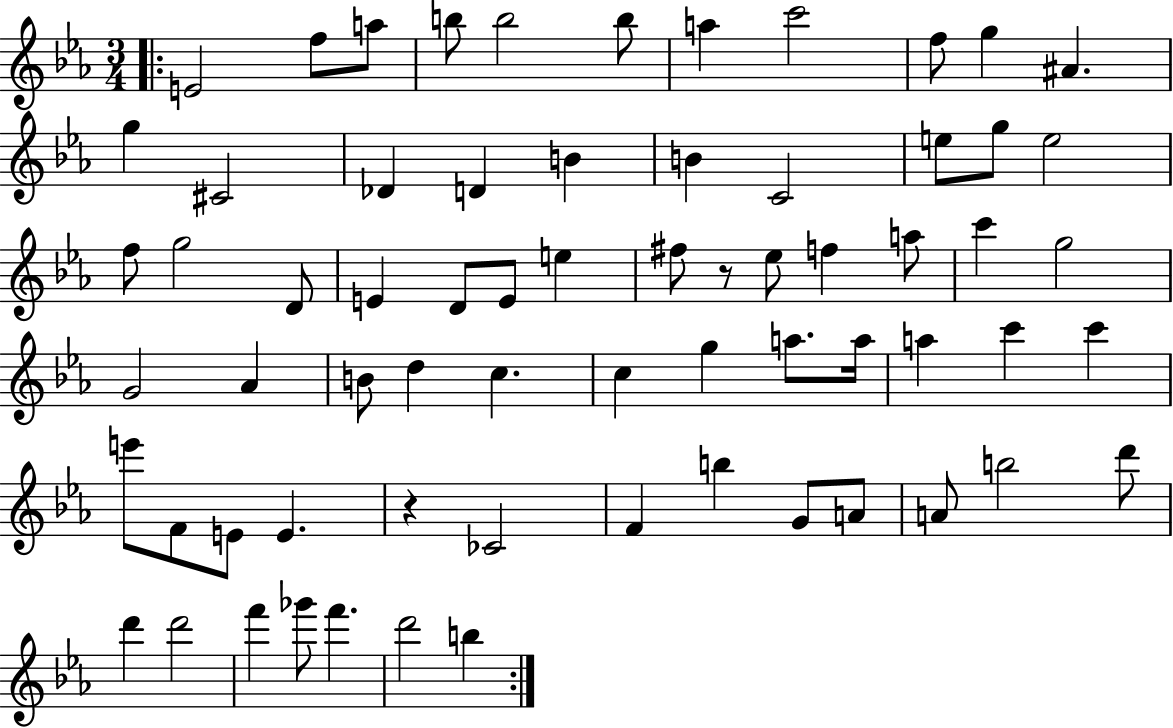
{
  \clef treble
  \numericTimeSignature
  \time 3/4
  \key ees \major
  \repeat volta 2 { \bar ".|:" e'2 f''8 a''8 | b''8 b''2 b''8 | a''4 c'''2 | f''8 g''4 ais'4. | \break g''4 cis'2 | des'4 d'4 b'4 | b'4 c'2 | e''8 g''8 e''2 | \break f''8 g''2 d'8 | e'4 d'8 e'8 e''4 | fis''8 r8 ees''8 f''4 a''8 | c'''4 g''2 | \break g'2 aes'4 | b'8 d''4 c''4. | c''4 g''4 a''8. a''16 | a''4 c'''4 c'''4 | \break e'''8 f'8 e'8 e'4. | r4 ces'2 | f'4 b''4 g'8 a'8 | a'8 b''2 d'''8 | \break d'''4 d'''2 | f'''4 ges'''8 f'''4. | d'''2 b''4 | }
}